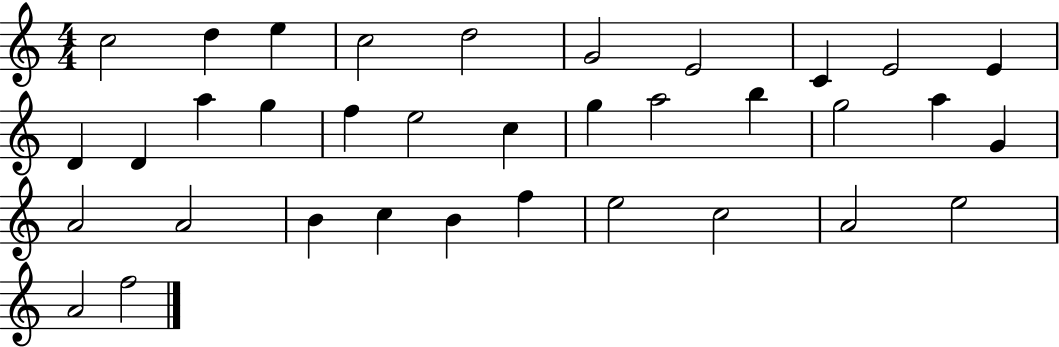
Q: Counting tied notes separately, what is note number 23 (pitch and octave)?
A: G4